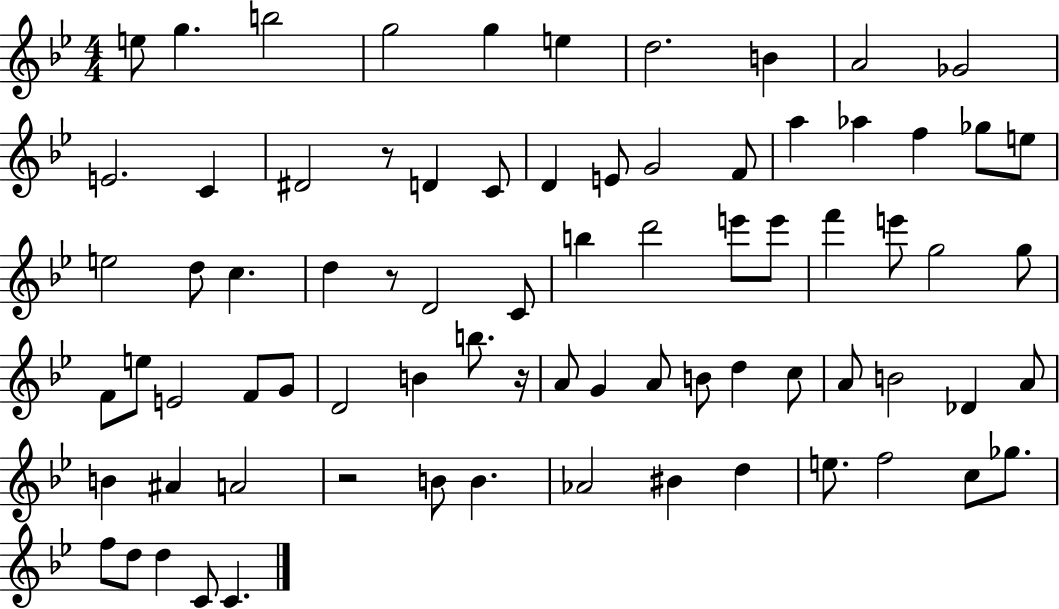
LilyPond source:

{
  \clef treble
  \numericTimeSignature
  \time 4/4
  \key bes \major
  e''8 g''4. b''2 | g''2 g''4 e''4 | d''2. b'4 | a'2 ges'2 | \break e'2. c'4 | dis'2 r8 d'4 c'8 | d'4 e'8 g'2 f'8 | a''4 aes''4 f''4 ges''8 e''8 | \break e''2 d''8 c''4. | d''4 r8 d'2 c'8 | b''4 d'''2 e'''8 e'''8 | f'''4 e'''8 g''2 g''8 | \break f'8 e''8 e'2 f'8 g'8 | d'2 b'4 b''8. r16 | a'8 g'4 a'8 b'8 d''4 c''8 | a'8 b'2 des'4 a'8 | \break b'4 ais'4 a'2 | r2 b'8 b'4. | aes'2 bis'4 d''4 | e''8. f''2 c''8 ges''8. | \break f''8 d''8 d''4 c'8 c'4. | \bar "|."
}